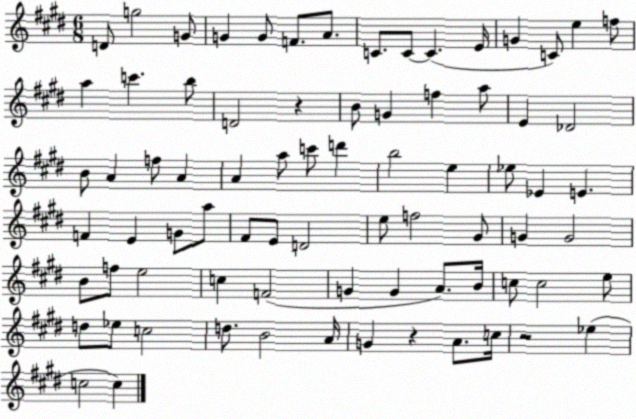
X:1
T:
M:6/8
L:1/8
K:E
=D =g4 =G | =G2 =G =F3/2 A3/2 | =C3/2 =C- (=C3 E/2 | =G2 =C) e2 =f |
a2 =c'3 b | =D4 z2 | B =G2 =f2 a | E2 _D4 |
B A2 =f A2 | A2 a =c' =d'2 | b4 e2 | _e _E2 =E3 |
=F2 E2 =G a | F E =D4 | e =f4 G | =G2 =G4 |
B =f e4 | =c2 (=F4 | =G2 =G2 A3/2) B/2 | =c =c4 e |
=d _e =c4 | =d3/2 B4 A/2 | =G2 z2 A3/2 =c/2 | z4 (_e2 |
=c4 =c2) |]